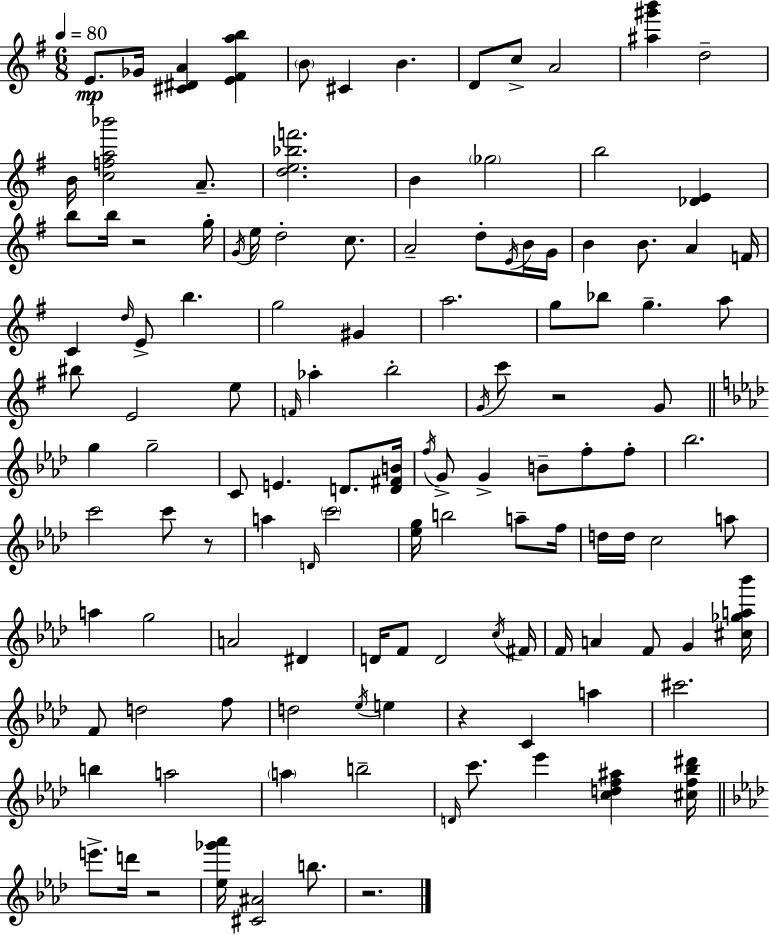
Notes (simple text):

E4/e. Gb4/s [C#4,D#4,A4]/q [E4,F#4,A5,B5]/q B4/e C#4/q B4/q. D4/e C5/e A4/h [A#5,G#6,B6]/q D5/h B4/s [C5,F5,A5,Bb6]/h A4/e. [D5,E5,Bb5,F6]/h. B4/q Gb5/h B5/h [Db4,E4]/q B5/e B5/s R/h G5/s {G4/s} E5/s D5/h C5/e. A4/h D5/e {E4/s} B4/s G4/s B4/q B4/e. A4/q F4/s C4/q {D5/s} E4/e B5/q. G5/h G#4/q A5/h. G5/e Bb5/e G5/q. A5/e B#5/e E4/h E5/e {F4/s} Ab5/q B5/h {G4/s} C6/e R/h G4/e G5/q G5/h C4/e E4/q. D4/e. [D4,F#4,B4]/s {F5/s} G4/e G4/q B4/e F5/e F5/e Bb5/h. C6/h C6/e R/e A5/q {D4/s} C6/h [Eb5,G5]/s B5/h A5/e F5/s D5/s D5/s C5/h A5/e A5/q G5/h A4/h D#4/q D4/s F4/e D4/h {C5/s} F#4/s F4/s A4/q F4/e G4/q [C#5,Gb5,A5,Bb6]/s F4/e D5/h F5/e D5/h {Eb5/s} E5/q R/q C4/q A5/q C#6/h. B5/q A5/h A5/q B5/h {D4/s} C6/e. Eb6/q [C5,D5,F5,A#5]/q [C#5,F5,Bb5,D#6]/s E6/e. D6/s R/h [Eb5,Gb6,Ab6]/s [C#4,A#4]/h B5/e. R/h.